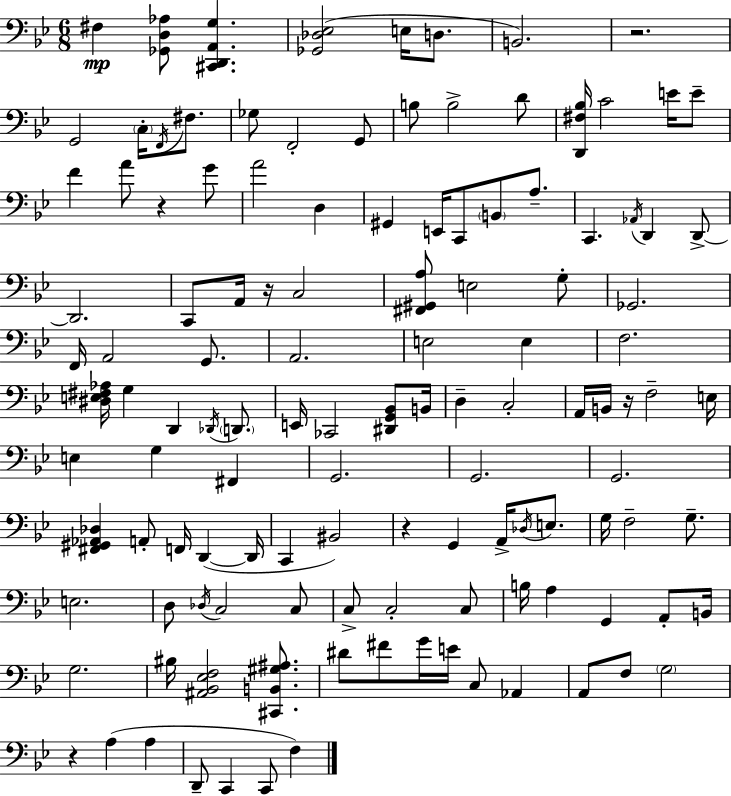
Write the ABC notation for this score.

X:1
T:
M:6/8
L:1/8
K:Gm clef=bass
!mp!^F,2 [_G,,D,_A,] [^C,,D,,=A,,=G,]3 | ([_G,,_D,E,]4 =E,/2 =D,3/2 | =B,,6) | z6 |
G,,4 .C,/2 {/F,,/2} ^F,3/2 | _G, .F,,4 =G,, | =B, !accent!=B,4 D | [D,,^F,B,]/2 C4 =E/2 !tenuto!=E |
F2 A z2 G | A4 D,2 | ^G,,2 =E,,/2 C,, =B,, !tenuto!A,3/2 | C,,3 {/_A,,/2} D,,2 !accent!D,,- |
D,,6 | C,, A,,/2 z/2 C,4 | [^F,,^G,,A,] =E,4 .=G, | _G,,6 |
F,,/2 A,,4 G,,3/2 | A,,6 | =E,4 =E,2 | F,6 |
[^D,=E,^F,_A,]/2 G,2 =D,,2 {/_D,,/2} =D,,3/2 | =E,,/2 _C,,4 [^D,,G,,B,,] =B,,/2 | !tenuto!D,2 .C,4 | A,,/2 =B,,/2 z/2 !tenuto!F,4 =E,/2 |
=E,2 G,2 ^F,,2 | G,,6 | G,,6 | G,,6 |
[^F,,^G,,_A,,_D,]2 .=A,, =F,,/2 (=D,,2- =D,,/2 | C,,2 ^B,,4) | z2 G,,2 !accent!A,,/2 {/_D,/2} =E,3/2 | G,/2 !tenuto!F,4 !tenuto!G,3/2 |
=E,6 | D, {/_D,/2} C,4 C, | !accent!C, .C,4 C, | =B,/2 A,2 G,,2 .A,, =B,,/2 |
G,6 | ^B,/2 [^A,,_B,,E,F,]4 [^C,,=B,,^G,^A,]3/2 | ^D ^F G/2 =E/2 C, _A,,2 | A,, F, G,4 |
z2 (A,2 A,2 | !tenuto!D,, C,,2 C,, F,2) |]